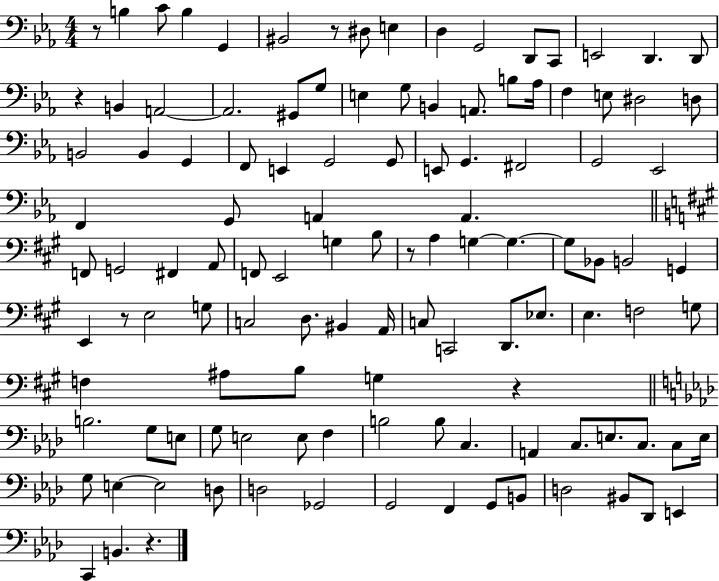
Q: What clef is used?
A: bass